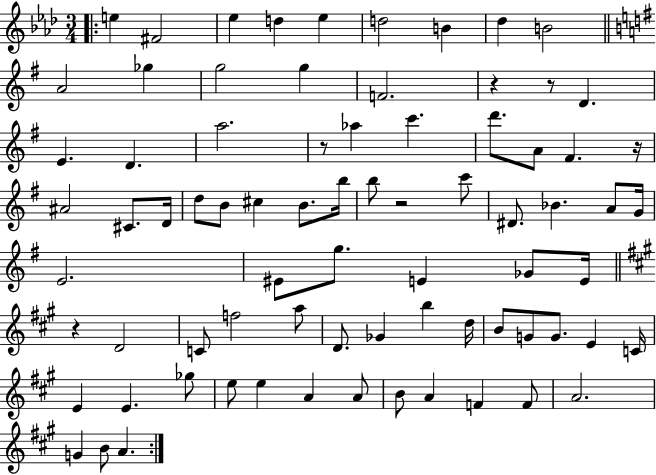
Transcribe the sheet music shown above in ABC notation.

X:1
T:
M:3/4
L:1/8
K:Ab
|: =e2 ^F4 | e2 =d2 e2 | =d4 =B2 | d2 =B4 ||
K:G
A4 _g2 | g4 g2 | =F6 | z2 z D3 |
E3 D3 | a6 | z _a2 c'3 | d'3/2 A F3 z/2 |
^A4 ^C3/2 D/2 | d B ^c2 B3/2 b/2 | b z4 c' | ^D3/2 _B3 A G/2 |
E6 | ^E g3/2 =E2 _G =E/2 ||
K:A
z2 D4 | =C =f4 a | D3/2 _G2 b2 d/2 | B =G =G3/2 E2 =C/2 |
E2 E3 _g | e e2 A2 A | B A2 =F2 =F | A6 |
=G2 B A3 :|